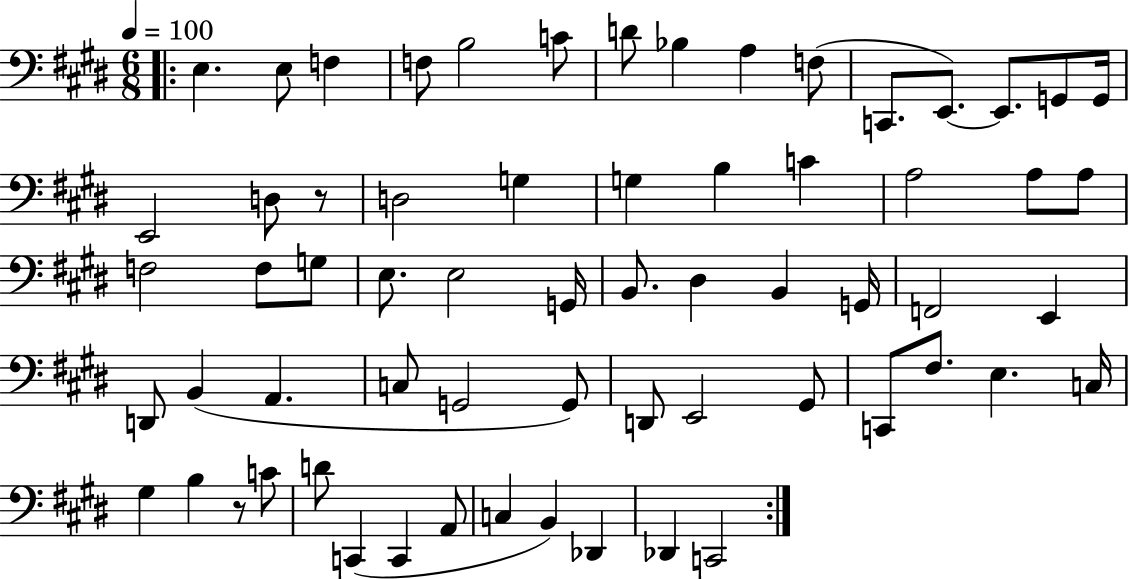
{
  \clef bass
  \numericTimeSignature
  \time 6/8
  \key e \major
  \tempo 4 = 100
  \repeat volta 2 { \bar ".|:" e4. e8 f4 | f8 b2 c'8 | d'8 bes4 a4 f8( | c,8. e,8.~) e,8. g,8 g,16 | \break e,2 d8 r8 | d2 g4 | g4 b4 c'4 | a2 a8 a8 | \break f2 f8 g8 | e8. e2 g,16 | b,8. dis4 b,4 g,16 | f,2 e,4 | \break d,8 b,4( a,4. | c8 g,2 g,8) | d,8 e,2 gis,8 | c,8 fis8. e4. c16 | \break gis4 b4 r8 c'8 | d'8 c,4( c,4 a,8 | c4 b,4) des,4 | des,4 c,2 | \break }
}